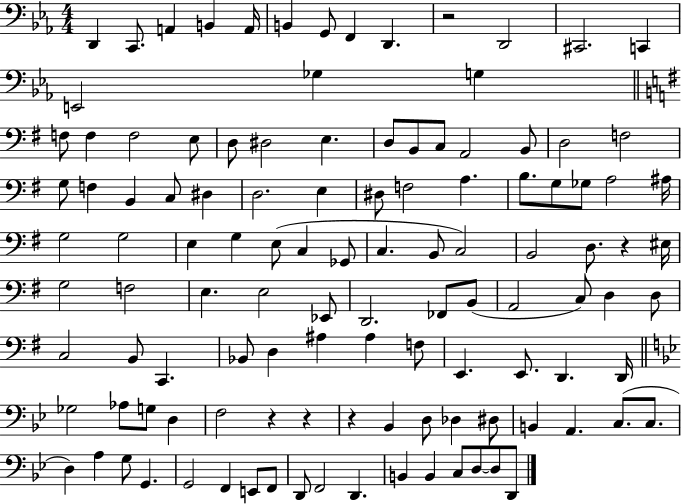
X:1
T:
M:4/4
L:1/8
K:Eb clef=bass
D,,2 C,,3/2 =A,,2 =B,,2 =A,,/2 | =B,,2 G,, F,,2 D,,3 | z4 D,,4 | ^C,,6 =C,,2 |
=E,,4 _G,2 =G,2 ||
K:G clef=bass
=F, =F,2 =F,4 E, | D, ^D,4 E,3 | D, B,, C, A,,4 B,, | D,4 =F,4 |
G, =F,2 B,,2 C, ^D,2 | D,6 E,2 | ^D, =F,4 A,3 | B,3/2 G, _G, A,4 ^A,/2 |
G,4 G,4 | E,2 G,2 (E, C,2 _G,, | C,3 B,, C,4) | B,,4 D,3/2 z2 ^E,/2 |
G,4 =F,4 | E,3 E,4 _E,, | D,,6 _F,, (B,, | A,,4 C,) D,2 D, |
C,4 B,, C,,3 | _B,, D,2 ^A,2 ^A,2 =F, | E,,3 E,,3/2 D,,3 D,,/2 ||
K:Bb clef=bass
_G,4 _A, =G, D,2 | F,4 z2 z2 | z2 B,,2 D, _D,2 ^D, | =B,,2 A,,3 (C,3/2 C,3/2 |
D,2) A,2 G, G,,3 | G,,4 F,,2 =E,, F,, | D,, F,,4 D,,3 | =B,,2 =B,,2 C, D,- D, D,, |]